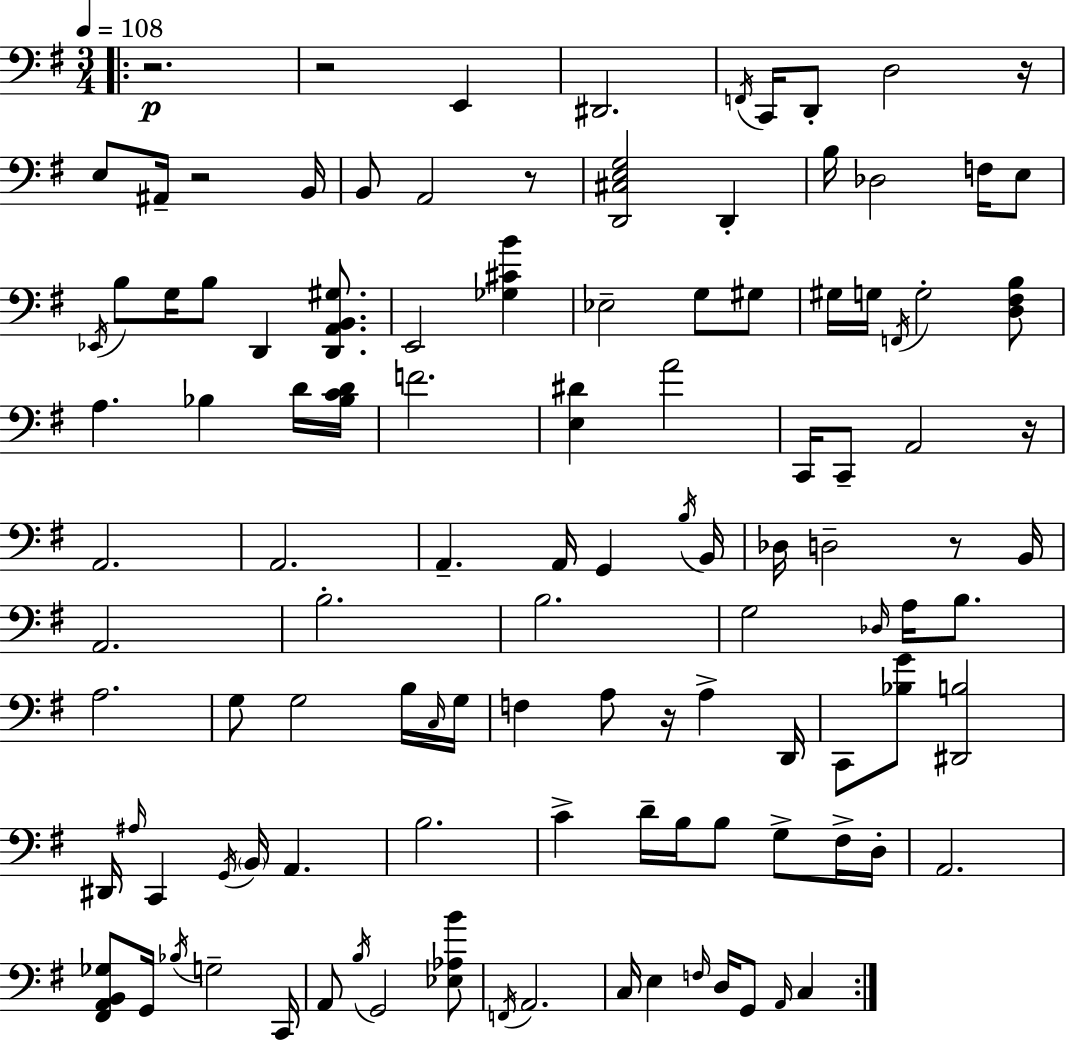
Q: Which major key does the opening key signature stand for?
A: G major